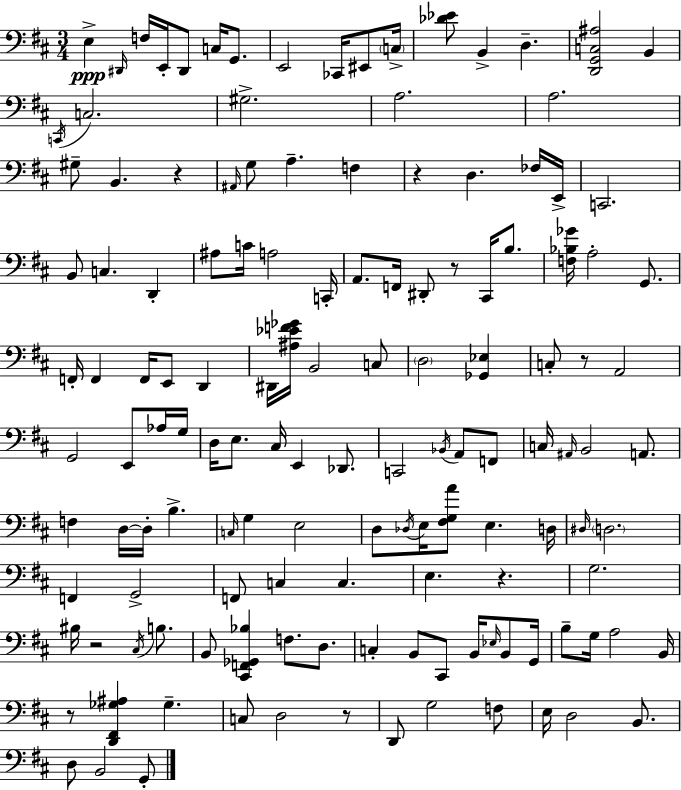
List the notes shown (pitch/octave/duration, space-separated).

E3/q {D#2/s} F3/s E2/s D#2/e C3/s G2/e. E2/h Cb2/s E#2/e C3/s [Db4,Eb4]/e B2/q D3/q. [D2,G2,C3,A#3]/h B2/q {C2/s} C3/h. G#3/h. A3/h. A3/h. G#3/e B2/q. R/q {A#2/s} G3/e A3/q. F3/q R/q D3/q. Fb3/s E2/s C2/h. B2/e C3/q. D2/q A#3/e C4/s A3/h C2/s A2/e. F2/s D#2/e R/e C#2/s B3/e. [F3,Bb3,Gb4]/s A3/h G2/e. F2/s F2/q F2/s E2/e D2/q D#2/s [A#3,Eb4,F4,Gb4]/s B2/h C3/e D3/h [Gb2,Eb3]/q C3/e R/e A2/h G2/h E2/e Ab3/s G3/s D3/s E3/e. C#3/s E2/q Db2/e. C2/h {Bb2/s} A2/e F2/e C3/s {A#2/s} B2/h A2/e. F3/q D3/s D3/s B3/q. {C3/s} G3/q E3/h D3/e {Db3/s} E3/s [F#3,G3,A4]/e E3/q. D3/s {D#3/s} D3/h. F2/q G2/h F2/e C3/q C3/q. E3/q. R/q. G3/h. B#3/s R/h {C#3/s} B3/e. B2/e [C#2,F2,Gb2,Bb3]/q F3/e. D3/e. C3/q B2/e C#2/e B2/s {Eb3/s} B2/e G2/s B3/e G3/s A3/h B2/s R/e [D2,F#2,Gb3,A#3]/q Gb3/q. C3/e D3/h R/e D2/e G3/h F3/e E3/s D3/h B2/e. D3/e B2/h G2/e